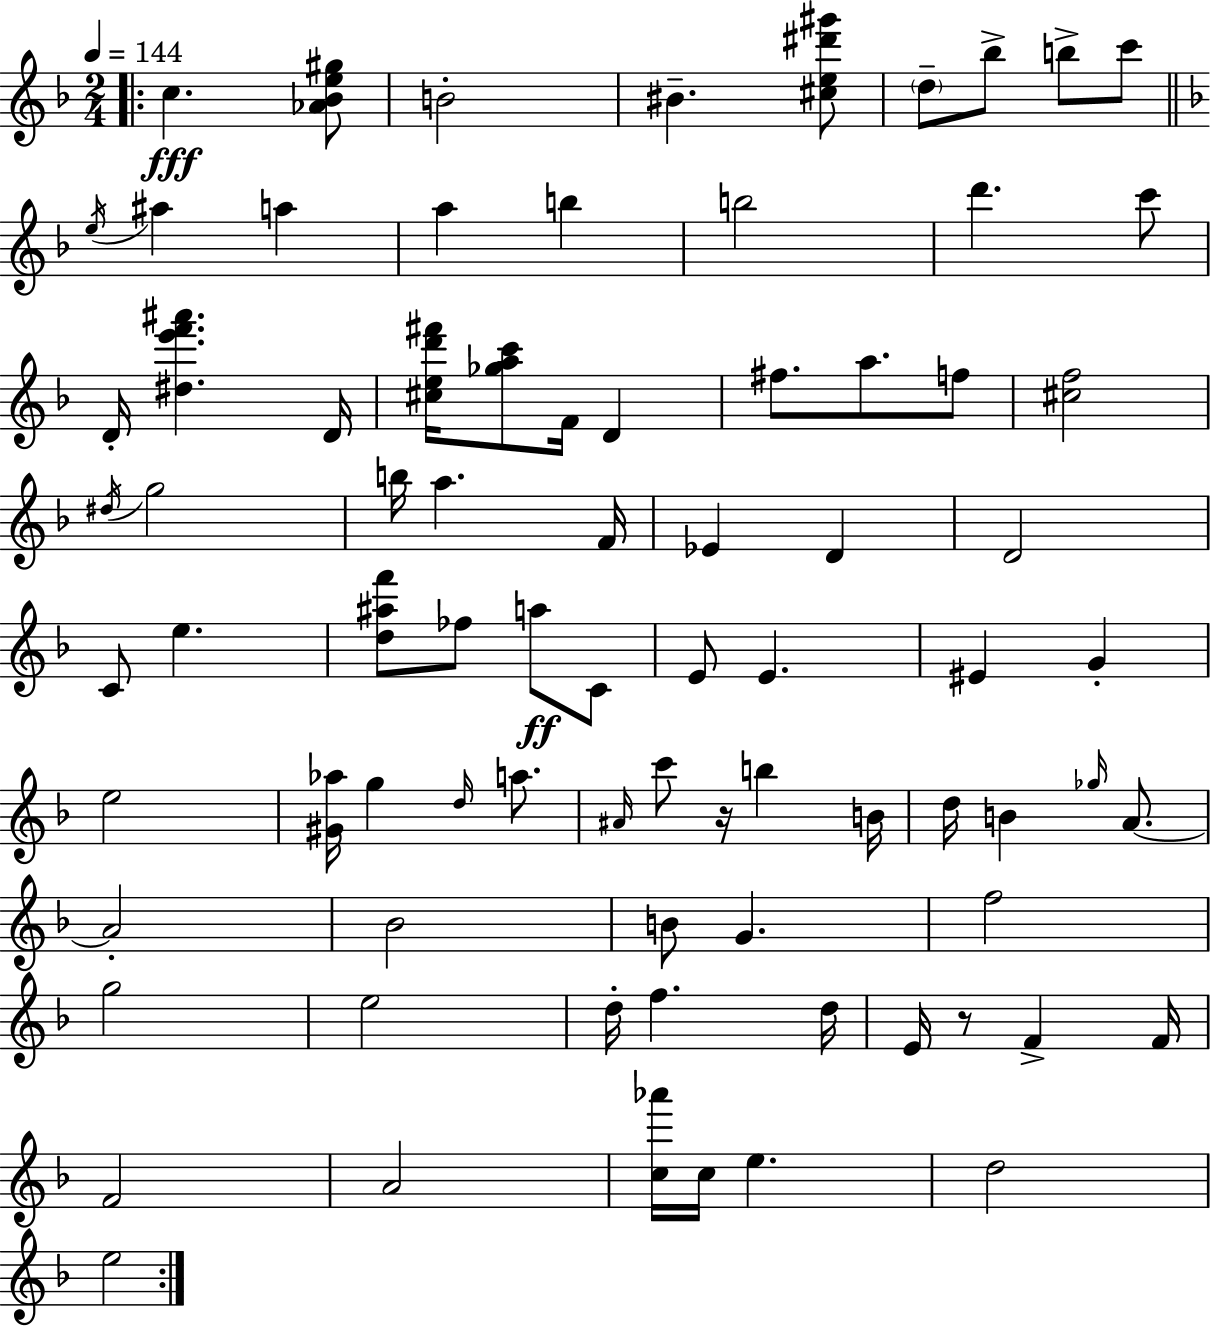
X:1
T:
M:2/4
L:1/8
Q:1/4=144
K:F
|: !fff!c3 [_ABe^g] | .=B4 | !tenuto!^B3 [^ce^d'^g'] | !tenuto!d !accent!b !accent!=b c' ||
K:Dm
{/e/2} ^a2 =a2 | a2 =b2 | =b4 | d'3 c' |
.D/2 [^de'f'^a']3 =D/2 | [^ced'^f']/2 [_ga=c'] =F/2 D2 | ^f3/2 a3/2 =f | [^cf]4 |
{/^d/2} g4 | =b/2 a3 F/2 | _E2 D2 | D4 |
C e3 | [d^af'] _f !ff!=a C | E E3 | ^E2 .G2 |
e4 | [^G_a]/2 =g2 {d/2} =a3/2 | {^A/2} c' z/2 =b2 =B/2 | d/2 =B2 {_g/2} A3/2- |
.A4 | B4 | =B G3 | f4 |
g4 | e4 | .d/2 f3 d/2 | E/2 z !accent!F2 F/2 |
F4 | A4 | [c_a']/2 c/2 e3 | d4 |
e4 :|